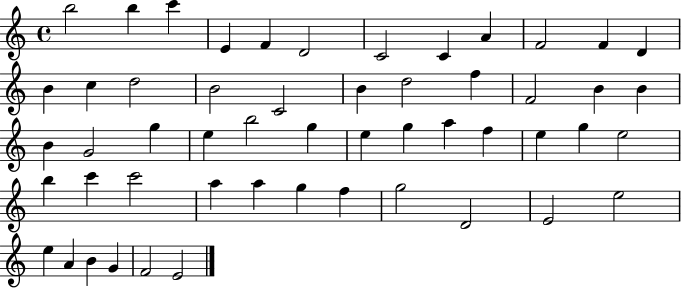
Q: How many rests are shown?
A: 0